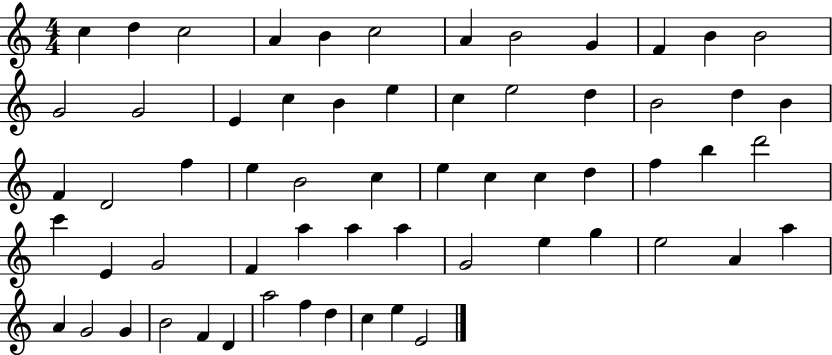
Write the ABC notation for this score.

X:1
T:
M:4/4
L:1/8
K:C
c2 d2 c4 | A2 B2 c4 | A2 B4 G2 | F2 B2 B4 |
G4 G4 | E2 c2 B2 e2 | c2 e4 d2 | B4 d2 B2 |
F2 D4 f2 | e2 B4 c2 | e2 c2 c2 d2 | f2 b2 d'4 |
c'2 E2 G4 | F2 a2 a2 a2 | G4 e2 g2 | e4 A2 a2 |
A2 G4 G2 | B4 F2 D2 | a4 f2 d2 | c2 e2 E4 |]